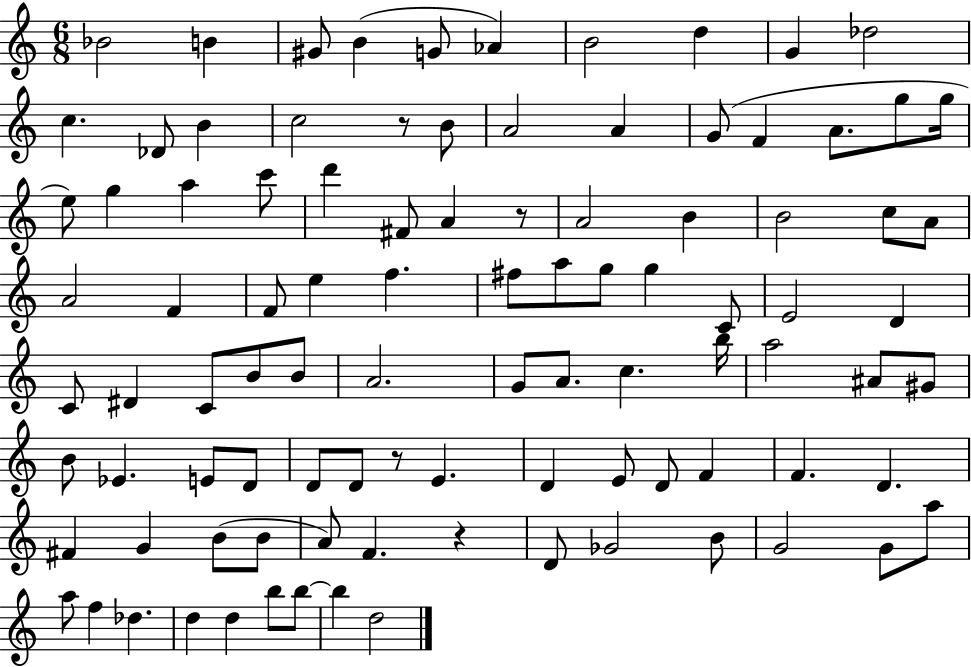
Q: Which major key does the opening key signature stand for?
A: C major